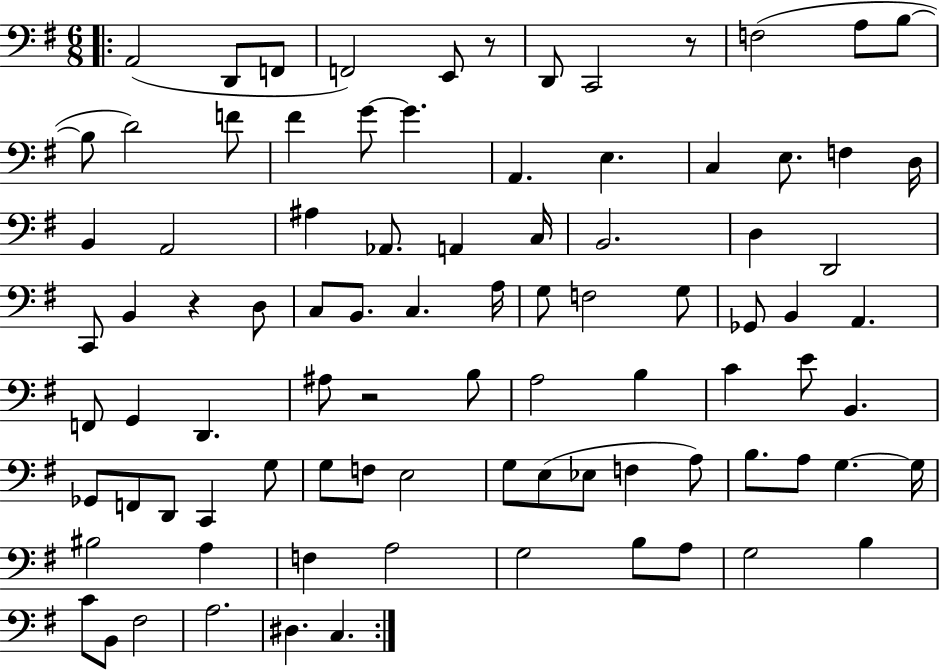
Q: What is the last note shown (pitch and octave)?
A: C3